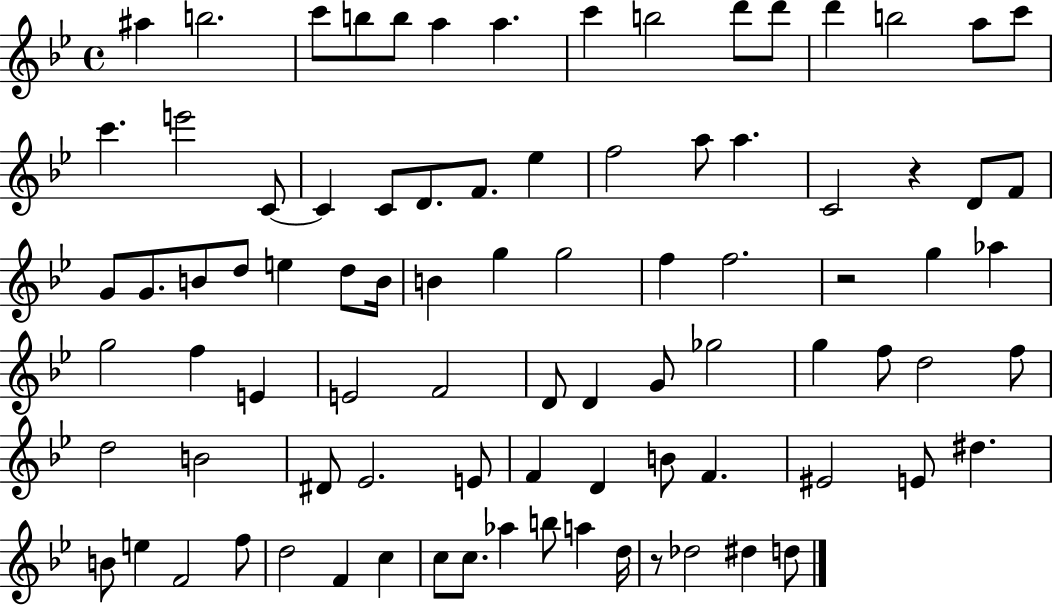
{
  \clef treble
  \time 4/4
  \defaultTimeSignature
  \key bes \major
  ais''4 b''2. | c'''8 b''8 b''8 a''4 a''4. | c'''4 b''2 d'''8 d'''8 | d'''4 b''2 a''8 c'''8 | \break c'''4. e'''2 c'8~ | c'4 c'8 d'8. f'8. ees''4 | f''2 a''8 a''4. | c'2 r4 d'8 f'8 | \break g'8 g'8. b'8 d''8 e''4 d''8 b'16 | b'4 g''4 g''2 | f''4 f''2. | r2 g''4 aes''4 | \break g''2 f''4 e'4 | e'2 f'2 | d'8 d'4 g'8 ges''2 | g''4 f''8 d''2 f''8 | \break d''2 b'2 | dis'8 ees'2. e'8 | f'4 d'4 b'8 f'4. | eis'2 e'8 dis''4. | \break b'8 e''4 f'2 f''8 | d''2 f'4 c''4 | c''8 c''8. aes''4 b''8 a''4 d''16 | r8 des''2 dis''4 d''8 | \break \bar "|."
}